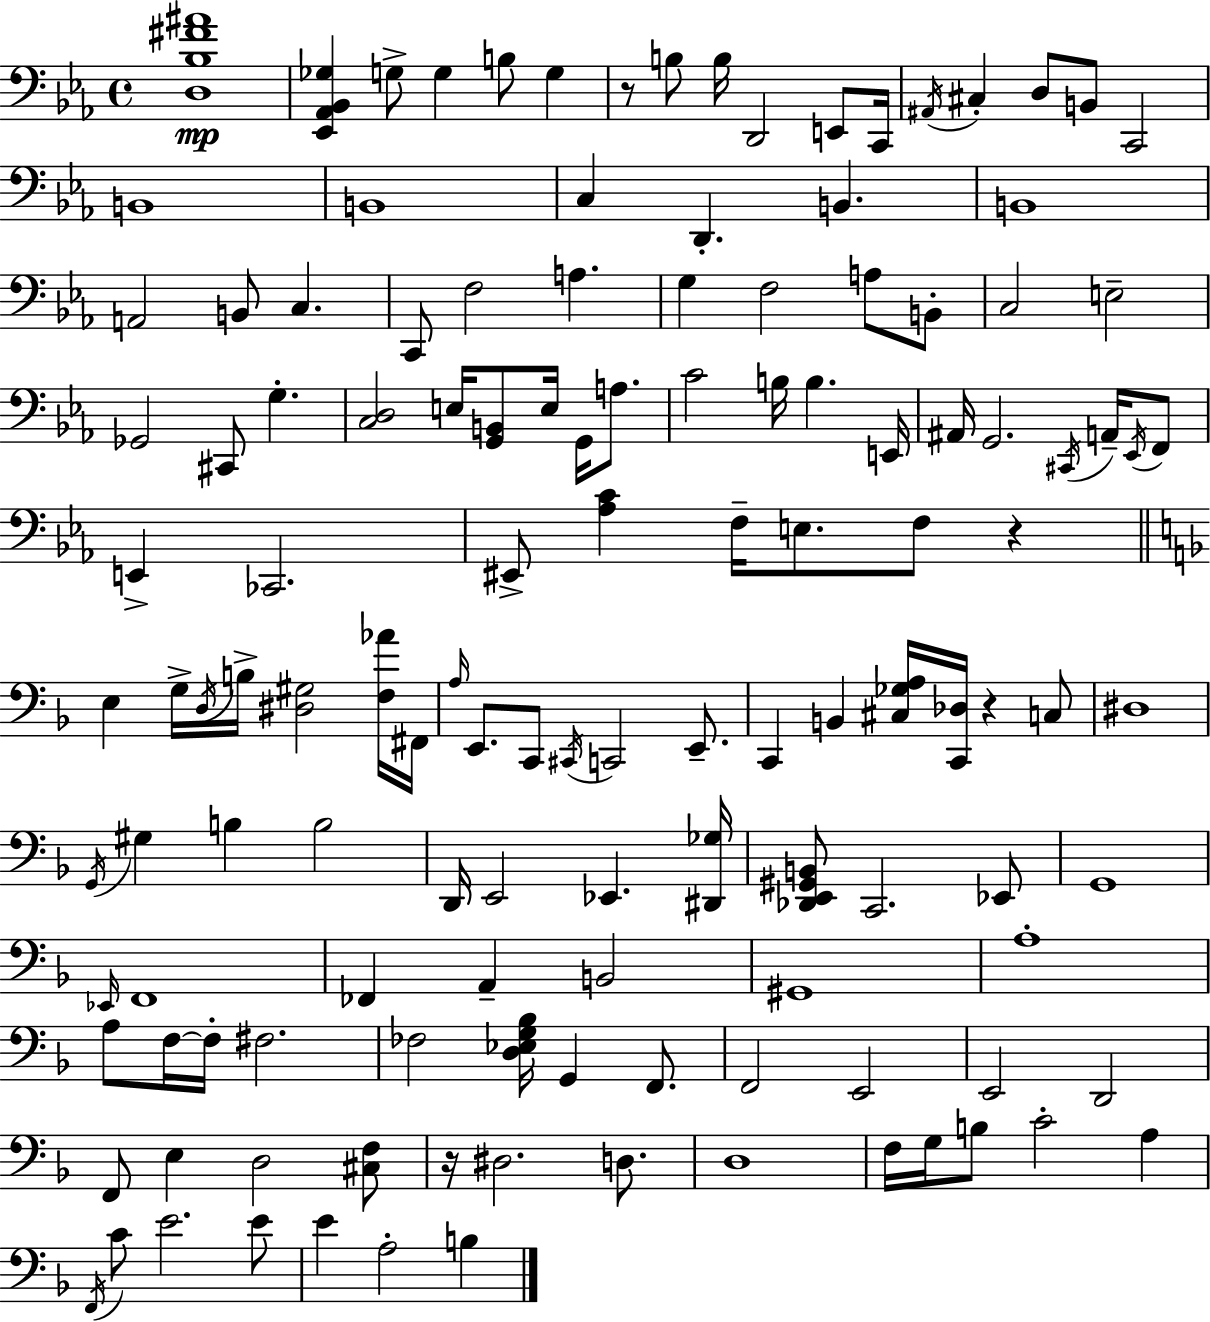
X:1
T:
M:C
L:1/8
K:Cm clef=bass
!mp![D,B,^F^A]8 | [E,,A,,B,,_G,]2 !accent!=G, =G,2 =B, =G,2 | z =B, =B,/2 D,,4 =E,, C,,/2 | {/^A,,/2} .^C,2 D, =B,, =C,,4 |
=B,,8 | =B,,8 | C,2 .D,,3 =B,,3 | =B,,8 |
=A,,4 =B,, C,3 | C,, F,4 =A,3 | G,2 F,4 =A, .=B,, | C,4 !tenuto!=E,4 |
_G,,4 ^C,, .=G,3 | [C,D,]4 =E,/2 [G,,=B,,] =E,/2 G,,/2 =A,3/2 | C4 =B,/2 =B,3 =E,,/2 | ^A,,/2 G,,6 {/^C,,/2} !tenuto!=A,,/2 {/E,,/2} F,, |
!accent!=E,,2 _C,,6 | !accent!^E,, [A,C]2 !tenuto!F,/2 =E,3/2 F, z2 ||
K:F clef=bass
E,2 !accent!G,/2 {/D,/2} !accent!=B,/2 [^D,^G,]4 [F,_A]/2 ^F,,/2 | {A,/2} E,,3/2 C,, {/^C,,/2} =C,,4 !tenuto!E,,3/2 | C,,2 =B,,2 [^C,_G,A,]/2 [=C,,_D,]/2 z2 =C, | ^D,8 |
{/G,,/2} ^G,2 =B,2 =B,4 | D,,/2 E,,4 _E,,3 [^D,,_G,]/2 | [_D,,E,,^G,,=B,,] C,,6 _E,, | G,,8 |
{_E,,/2} F,,8 | _F,,2 !tenuto!A,,2 =B,,4 | ^G,,8 | .A,8 |
A, F,/2- .F,/2 ^F,6 | _F,4 [D,_E,G,B,]/2 G,,2 =F,,3/2 | F,,4 E,,4 | E,,4 D,,4 |
F,, E,2 D,4 [^C,F,] | z/2 ^D,6 =D,3/2 | D,8 | F,/2 G,/2 =B, .C4 A,2 |
{/F,,/2} C E6 E | E2 .A,4 =B,2 |]